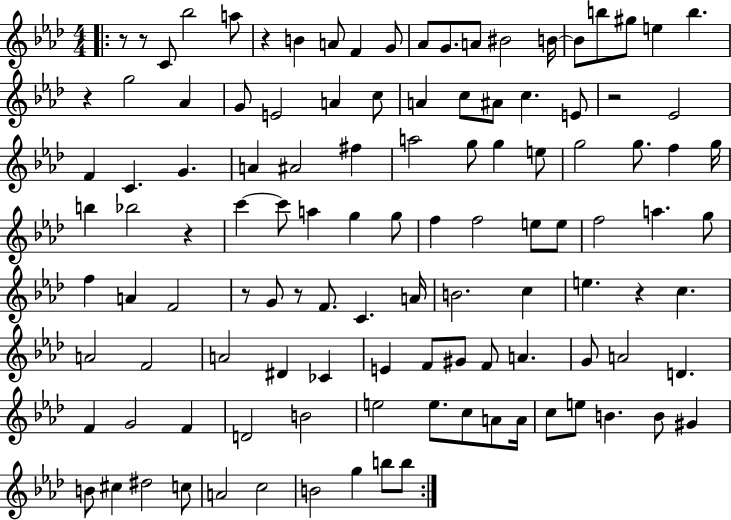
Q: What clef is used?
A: treble